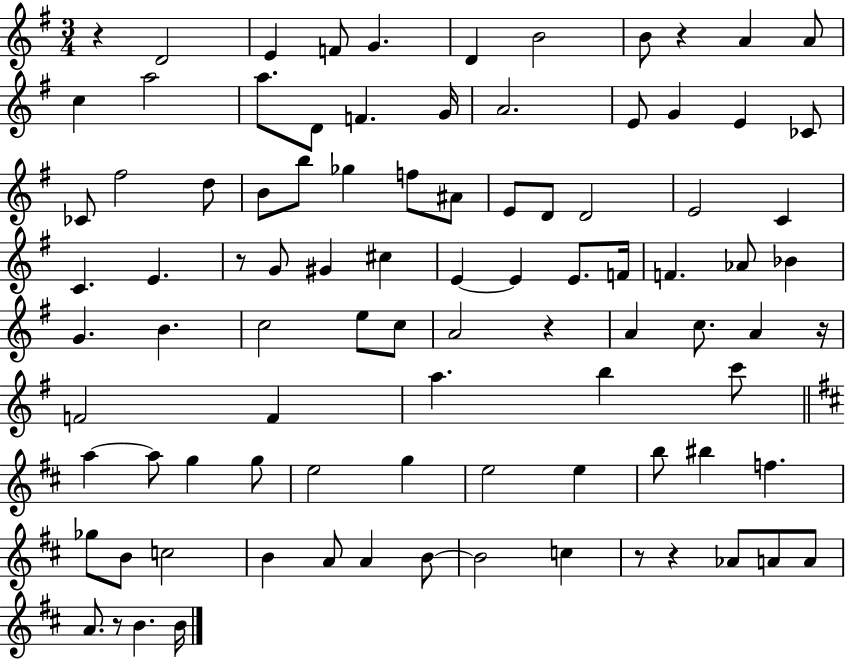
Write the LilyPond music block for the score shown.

{
  \clef treble
  \numericTimeSignature
  \time 3/4
  \key g \major
  r4 d'2 | e'4 f'8 g'4. | d'4 b'2 | b'8 r4 a'4 a'8 | \break c''4 a''2 | a''8. d'8 f'4. g'16 | a'2. | e'8 g'4 e'4 ces'8 | \break ces'8 fis''2 d''8 | b'8 b''8 ges''4 f''8 ais'8 | e'8 d'8 d'2 | e'2 c'4 | \break c'4. e'4. | r8 g'8 gis'4 cis''4 | e'4~ e'4 e'8. f'16 | f'4. aes'8 bes'4 | \break g'4. b'4. | c''2 e''8 c''8 | a'2 r4 | a'4 c''8. a'4 r16 | \break f'2 f'4 | a''4. b''4 c'''8 | \bar "||" \break \key d \major a''4~ a''8 g''4 g''8 | e''2 g''4 | e''2 e''4 | b''8 bis''4 f''4. | \break ges''8 b'8 c''2 | b'4 a'8 a'4 b'8~ | b'2 c''4 | r8 r4 aes'8 a'8 a'8 | \break a'8. r8 b'4. b'16 | \bar "|."
}